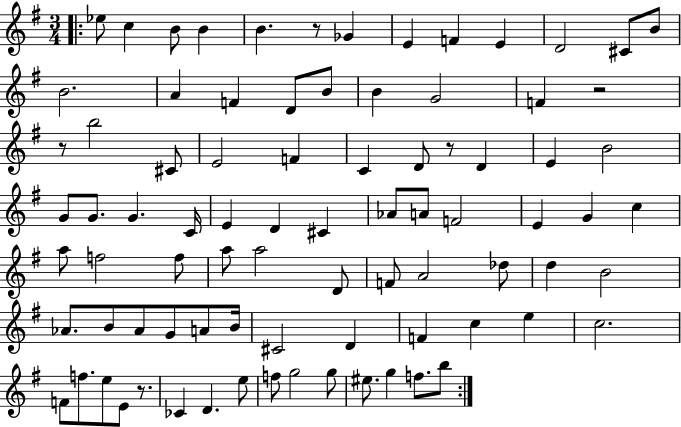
Eb5/e C5/q B4/e B4/q B4/q. R/e Gb4/q E4/q F4/q E4/q D4/h C#4/e B4/e B4/h. A4/q F4/q D4/e B4/e B4/q G4/h F4/q R/h R/e B5/h C#4/e E4/h F4/q C4/q D4/e R/e D4/q E4/q B4/h G4/e G4/e. G4/q. C4/s E4/q D4/q C#4/q Ab4/e A4/e F4/h E4/q G4/q C5/q A5/e F5/h F5/e A5/e A5/h D4/e F4/e A4/h Db5/e D5/q B4/h Ab4/e. B4/e Ab4/e G4/e A4/e B4/s C#4/h D4/q F4/q C5/q E5/q C5/h. F4/e F5/e. E5/e E4/e R/e. Cb4/q D4/q. E5/e F5/e G5/h G5/e E#5/e. G5/q F5/e. B5/e